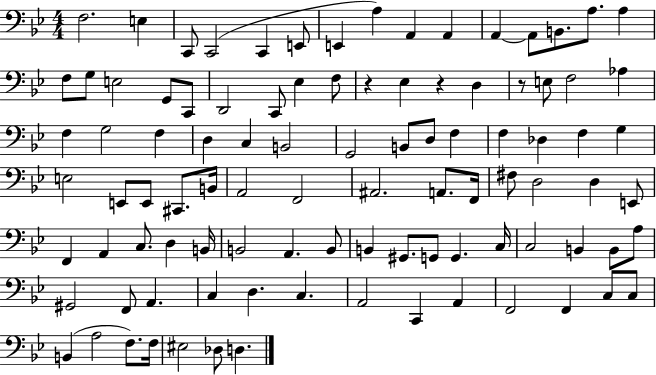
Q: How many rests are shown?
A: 3